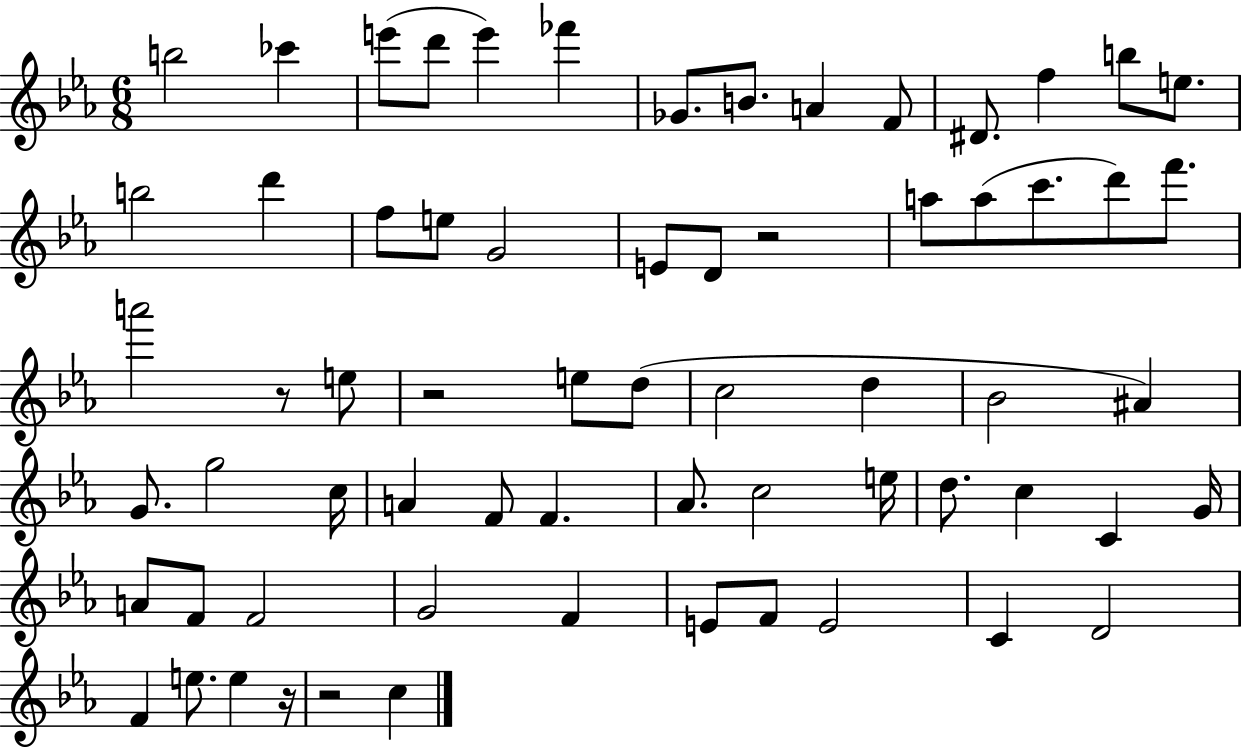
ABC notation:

X:1
T:
M:6/8
L:1/8
K:Eb
=b4 _c'2 | (=e' d' =e'2) _f'2 | _G3/2 =B3/2 =A2 F | ^D3/2 f2 =b =e3/2 |
=b4 d'2 | f =e G4 | =E D z4 | =a (=a c'3/2 d') f'3/2 |
=a'4 z =e | z4 =e (d | c4 d2 | B4 ^A2) |
G3/2 g4 c/2 | =A2 F F3 | A3/2 c4 =e/2 | d3/2 c2 C2 G/2 |
=A F F4 | G4 F2 | =E F =E4 | C2 D4 |
F2 =e3/2 =e2 z/2 | z4 c2 |]